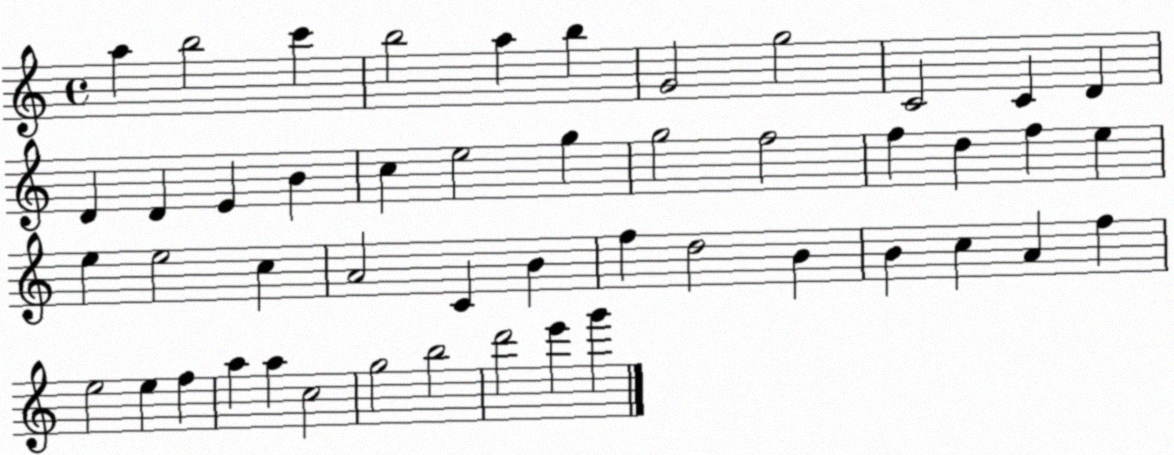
X:1
T:
M:C
L:1/8
K:C
a2 b4 c'2 | b4 a2 b2 | G4 g4 | C4 C2 D2 |
D2 D2 E2 B2 | c2 e4 g2 | g4 f4 | f2 d2 f2 e2 |
e2 e4 c2 | A4 C2 B2 | f2 d4 B2 | B2 c2 A2 f2 |
e4 e2 f2 | a2 a2 c4 | g4 b4 | d'4 e'2 g'2 |]